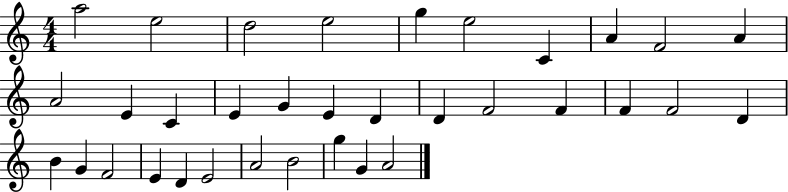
A5/h E5/h D5/h E5/h G5/q E5/h C4/q A4/q F4/h A4/q A4/h E4/q C4/q E4/q G4/q E4/q D4/q D4/q F4/h F4/q F4/q F4/h D4/q B4/q G4/q F4/h E4/q D4/q E4/h A4/h B4/h G5/q G4/q A4/h